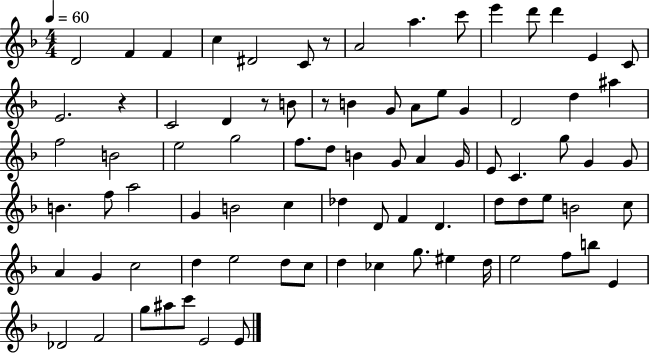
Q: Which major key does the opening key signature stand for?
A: F major